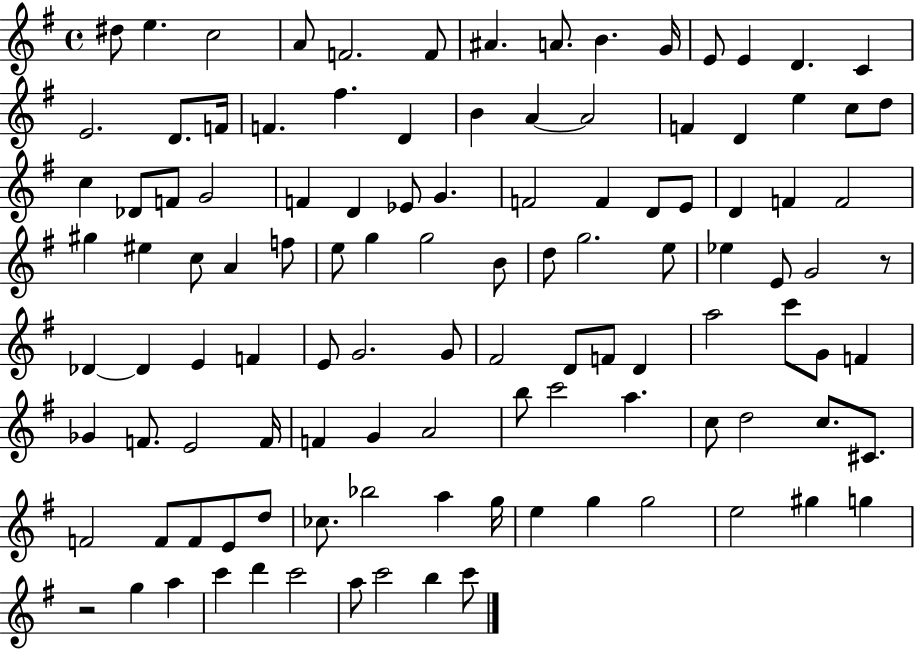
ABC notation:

X:1
T:
M:C
L:1/8
K:G
^d e3 c4 | A =F6 =F | ^A3 =A3/2 B3 G/2 | E E2 D3 C2 |
E6 D3/2 =F/2 | =F3 ^f3 D2 | B2 A2- A4 | =F2 D2 e2 c d |
c2 _D =F G4 | =F2 D2 _E G3 | =F4 =F2 D E | D2 =F2 =F4 |
^g2 ^e2 c A2 =f | e g2 g4 B | d g6 e | _e2 =E G4 z |
_D2- _D2 E2 =F2 | E G6 G | F4 D =F D2 | a4 c' G =F2 |
_G2 =F3/2 E4 =F/2 | =F2 G2 A4 | b c'4 a3 | c d4 c3/2 ^C3/2 |
=F4 =F =F E d | _c3/2 _b4 a2 g/2 | e2 g2 g4 | e4 ^g2 =g2 |
z4 g2 a2 | c'2 d'2 c'4 | a c'4 b2 c' |]